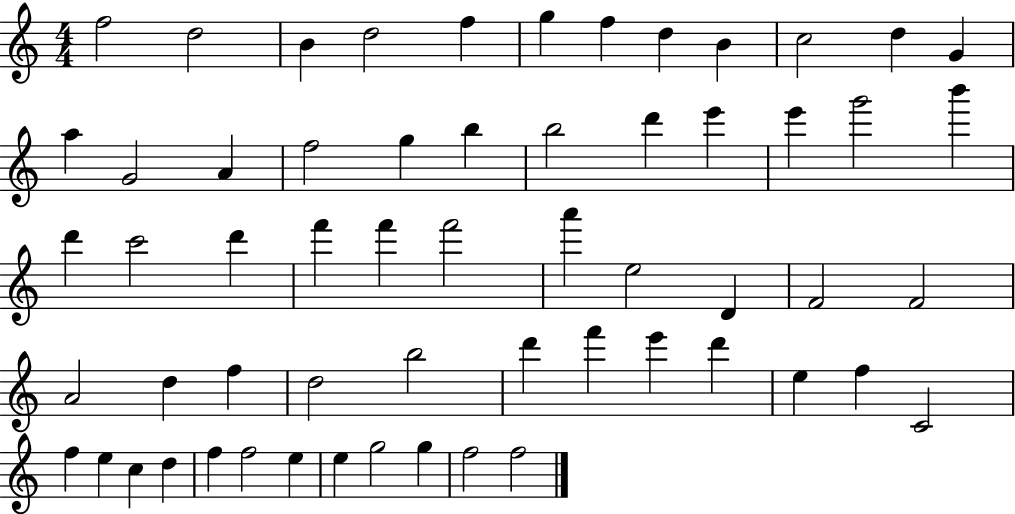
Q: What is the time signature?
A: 4/4